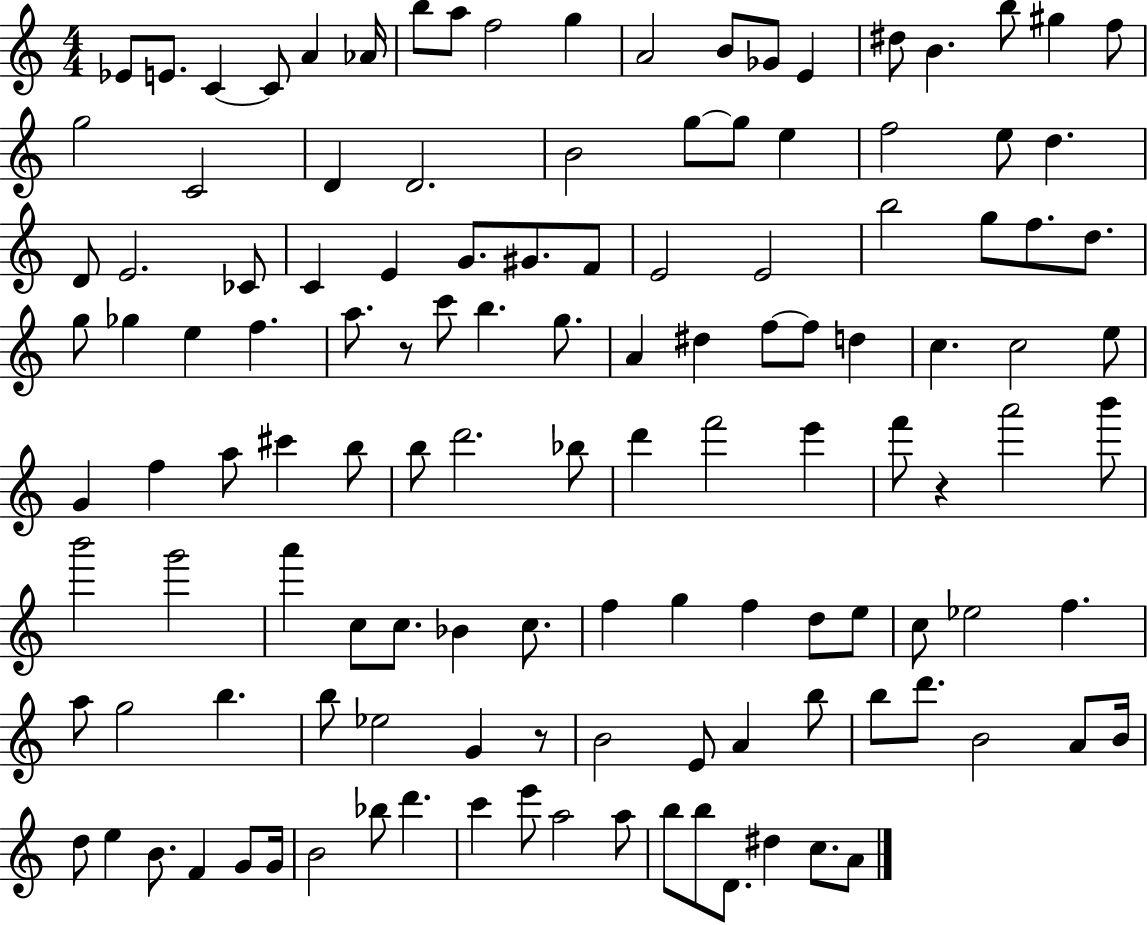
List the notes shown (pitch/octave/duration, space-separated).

Eb4/e E4/e. C4/q C4/e A4/q Ab4/s B5/e A5/e F5/h G5/q A4/h B4/e Gb4/e E4/q D#5/e B4/q. B5/e G#5/q F5/e G5/h C4/h D4/q D4/h. B4/h G5/e G5/e E5/q F5/h E5/e D5/q. D4/e E4/h. Cb4/e C4/q E4/q G4/e. G#4/e. F4/e E4/h E4/h B5/h G5/e F5/e. D5/e. G5/e Gb5/q E5/q F5/q. A5/e. R/e C6/e B5/q. G5/e. A4/q D#5/q F5/e F5/e D5/q C5/q. C5/h E5/e G4/q F5/q A5/e C#6/q B5/e B5/e D6/h. Bb5/e D6/q F6/h E6/q F6/e R/q A6/h B6/e B6/h G6/h A6/q C5/e C5/e. Bb4/q C5/e. F5/q G5/q F5/q D5/e E5/e C5/e Eb5/h F5/q. A5/e G5/h B5/q. B5/e Eb5/h G4/q R/e B4/h E4/e A4/q B5/e B5/e D6/e. B4/h A4/e B4/s D5/e E5/q B4/e. F4/q G4/e G4/s B4/h Bb5/e D6/q. C6/q E6/e A5/h A5/e B5/e B5/e D4/e. D#5/q C5/e. A4/e